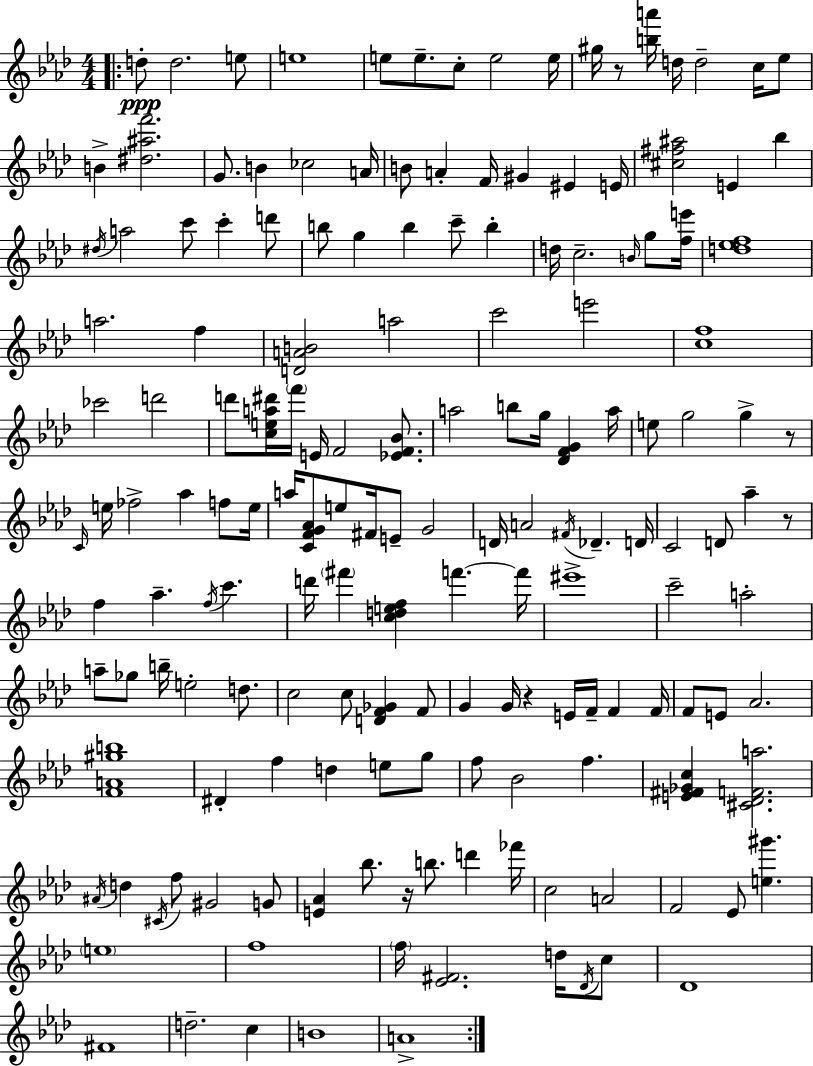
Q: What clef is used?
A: treble